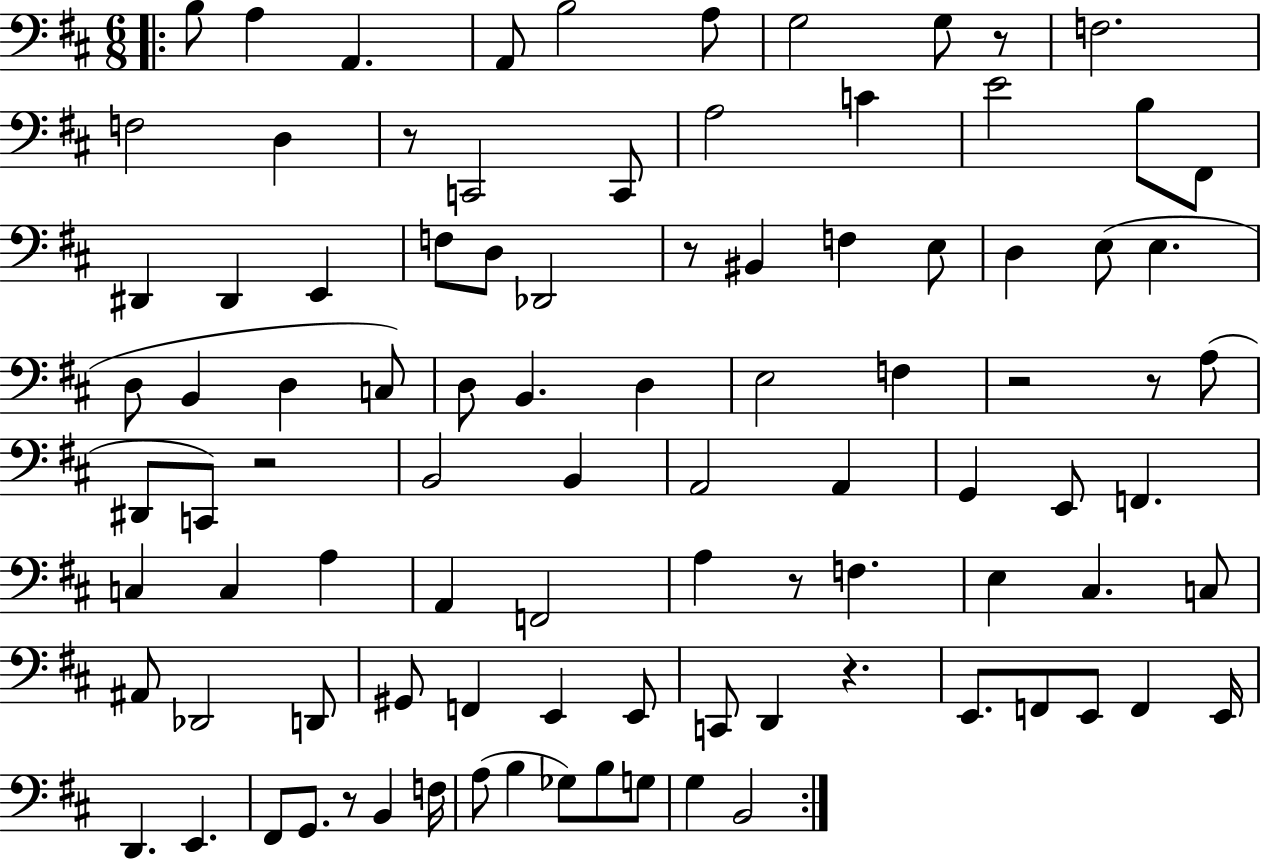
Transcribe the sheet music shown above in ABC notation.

X:1
T:
M:6/8
L:1/8
K:D clef=bass
|: B, A,2 A,,3 | A,, B,4 A, | G,4 G, z | =F,6 |
=F,4 D,2 | z =C,,4 =C,, | A,4 =C2 | E4 B, F,, |
^D,,2 ^D,,2 E,,2 | =F, D, _D,,4 | z ^B,,2 =F,2 E, | D,2 (E, E,3 |
D, B,,2 D,2 =C,) | D, B,,3 D,2 | E,4 =F,2 | z4 z (A, |
^D,, =C,,) z4 | B,,4 B,,2 | A,,4 A,,2 | G,,2 E,, =F,,3 |
=C,2 =C,2 A,2 | A,,2 =F,,4 | A,2 z =F,3 | E,2 C,3 =C, |
^A,, _D,,4 =D,, | ^G,, =F,,2 E,,2 E,, | =C,, D,,2 z3 | E,,3/2 =F,, E,, =F,,2 E,,/2 |
D,,3 E,,3 | F,, G,,3/2 z B,,2 =F,/2 | (A, B,2 _G,) B, =G, | G,2 B,,4 :|